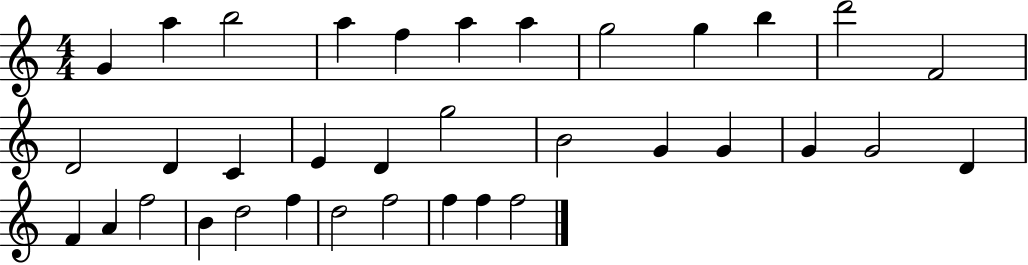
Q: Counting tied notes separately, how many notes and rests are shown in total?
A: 35